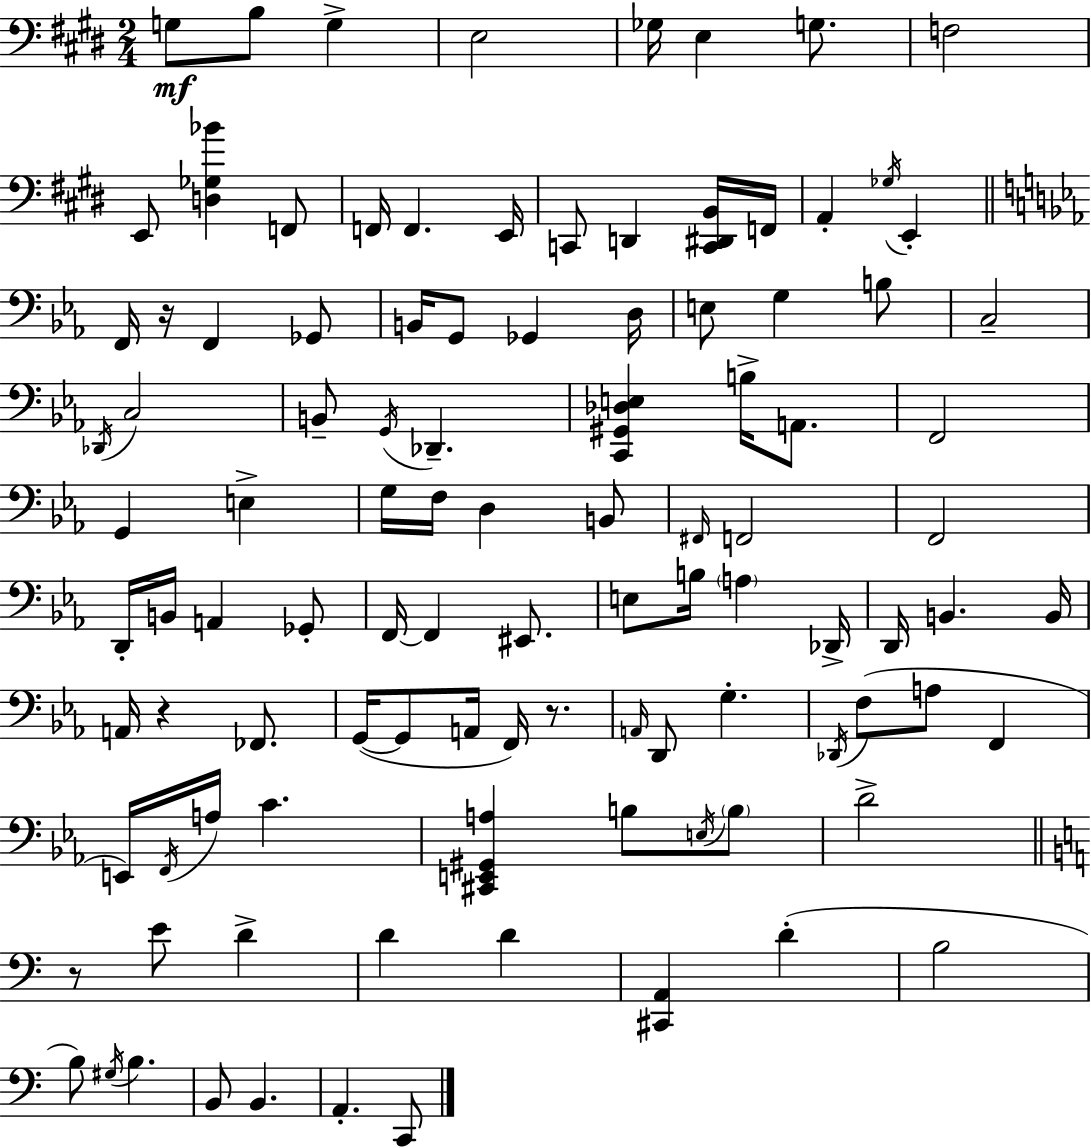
G3/e B3/e G3/q E3/h Gb3/s E3/q G3/e. F3/h E2/e [D3,Gb3,Bb4]/q F2/e F2/s F2/q. E2/s C2/e D2/q [C2,D#2,B2]/s F2/s A2/q {Gb3/s} E2/q F2/s R/s F2/q Gb2/e B2/s G2/e Gb2/q D3/s E3/e G3/q B3/e C3/h {Db2/s} C3/h B2/e {G2/s} Db2/q. [C2,G#2,Db3,E3]/q B3/s A2/e. F2/h G2/q E3/q G3/s F3/s D3/q B2/e {F#2/s} F2/h F2/h D2/s B2/s A2/q Gb2/e F2/s F2/q E#2/e. E3/e B3/s A3/q Db2/s D2/s B2/q. B2/s A2/s R/q Fb2/e. G2/s G2/e A2/s F2/s R/e. {A2/s} D2/e G3/q. {Db2/s} F3/e A3/e F2/q E2/s {F2/s} A3/s C4/q. [C#2,E2,G#2,A3]/q B3/e {E3/s} B3/e D4/h R/e E4/e D4/q D4/q D4/q [C#2,A2]/q D4/q B3/h B3/e {G#3/s} B3/q. B2/e B2/q. A2/q. C2/e